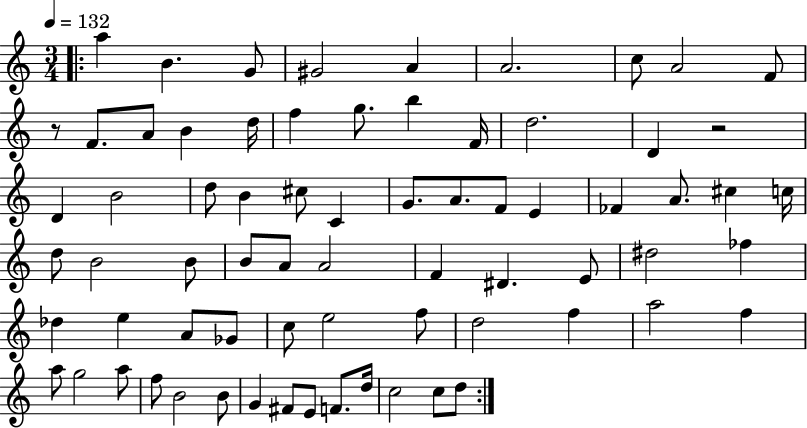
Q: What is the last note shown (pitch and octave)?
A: D5